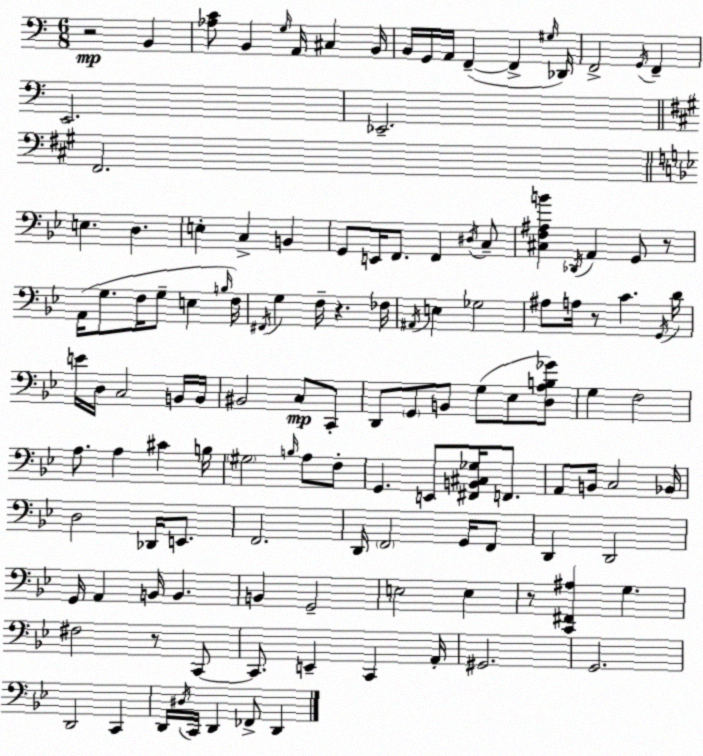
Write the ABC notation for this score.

X:1
T:
M:6/8
L:1/8
K:C clef=bass
!mp!z4 B,,2 | [_A,C] B,,2 {G,/2} =A,,/2 ^C,2 B,,/2 | B,,/2 G,,/2 A,,/2 (!tenuto!F,,2- !accent!F,,2 {^G,/2} _D,,/2) | !accent!F,,4 {/G,,/2} !tenuto!F,,2 |
E,,6 | !tenuto!_E,,6 ||
K:A clef=bass
F,,6 ||
K:Bb clef=bass
=E,3 D,3 | .=E,2 !accent!C,2 =B,,2 | G,, =E,,/2 F,,3/2 F,,2 {/^D,/2} !tenuto!C, | [^C,F,^A,=B]2 {/_D,,/2} =A,,2 G,, z |
(A,,/2 G,3/2 F,/2 !tenuto!G, =E,2 {=B,/2} F,/2) | {/^F,,/2} G,2 !tenuto!=F,/2 z3 _F,/2 | {/^A,,/2} =E,2 _G,4 | ^A, =A,/2 z C3 {/G,,/2} D/2 |
=E/2 D,/2 C,4 =B,,/2 =B,,/2 | ^B,,4 !mp!C, .C,, | D,, G,, =B,, (G, E, [D,A,=B,_G]) | G,2 F,4 |
A,3/2 A,2 ^C2 =B,/2 | ^G,4 {=B,/2} A, .F, | G,,3 =E,, [^F,,=B,,^C,_G,]/2 =F,,3/2 | A,, =B,,/2 C,4 _B,,/2 |
D,4 _D,,/2 =E,,3/2 | F,,6 | D,,/2 F,,4 G,,/2 F,, | D,,2 D,,4 |
G,,/2 A,,2 =B,,/2 =B,,3 | =B,,2 !tenuto!G,,4 | =E,4 =E,2 | z [C,,^F,,^A,]2 G,3 |
^F,4 z C,,- | C,,3/2 !tenuto!=E,,2 C,,2 .A,,/2 | ^G,,6 | G,,6 |
D,,4 C,,2 | D,,/2 {/^D,/2} C,,/2 =D,,2 !accent!_F,, =D,,2 |]